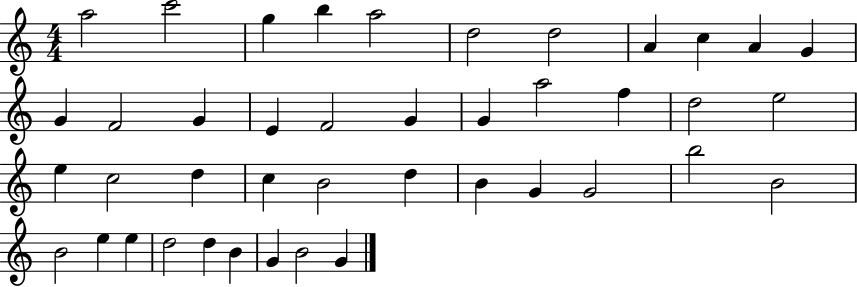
A5/h C6/h G5/q B5/q A5/h D5/h D5/h A4/q C5/q A4/q G4/q G4/q F4/h G4/q E4/q F4/h G4/q G4/q A5/h F5/q D5/h E5/h E5/q C5/h D5/q C5/q B4/h D5/q B4/q G4/q G4/h B5/h B4/h B4/h E5/q E5/q D5/h D5/q B4/q G4/q B4/h G4/q